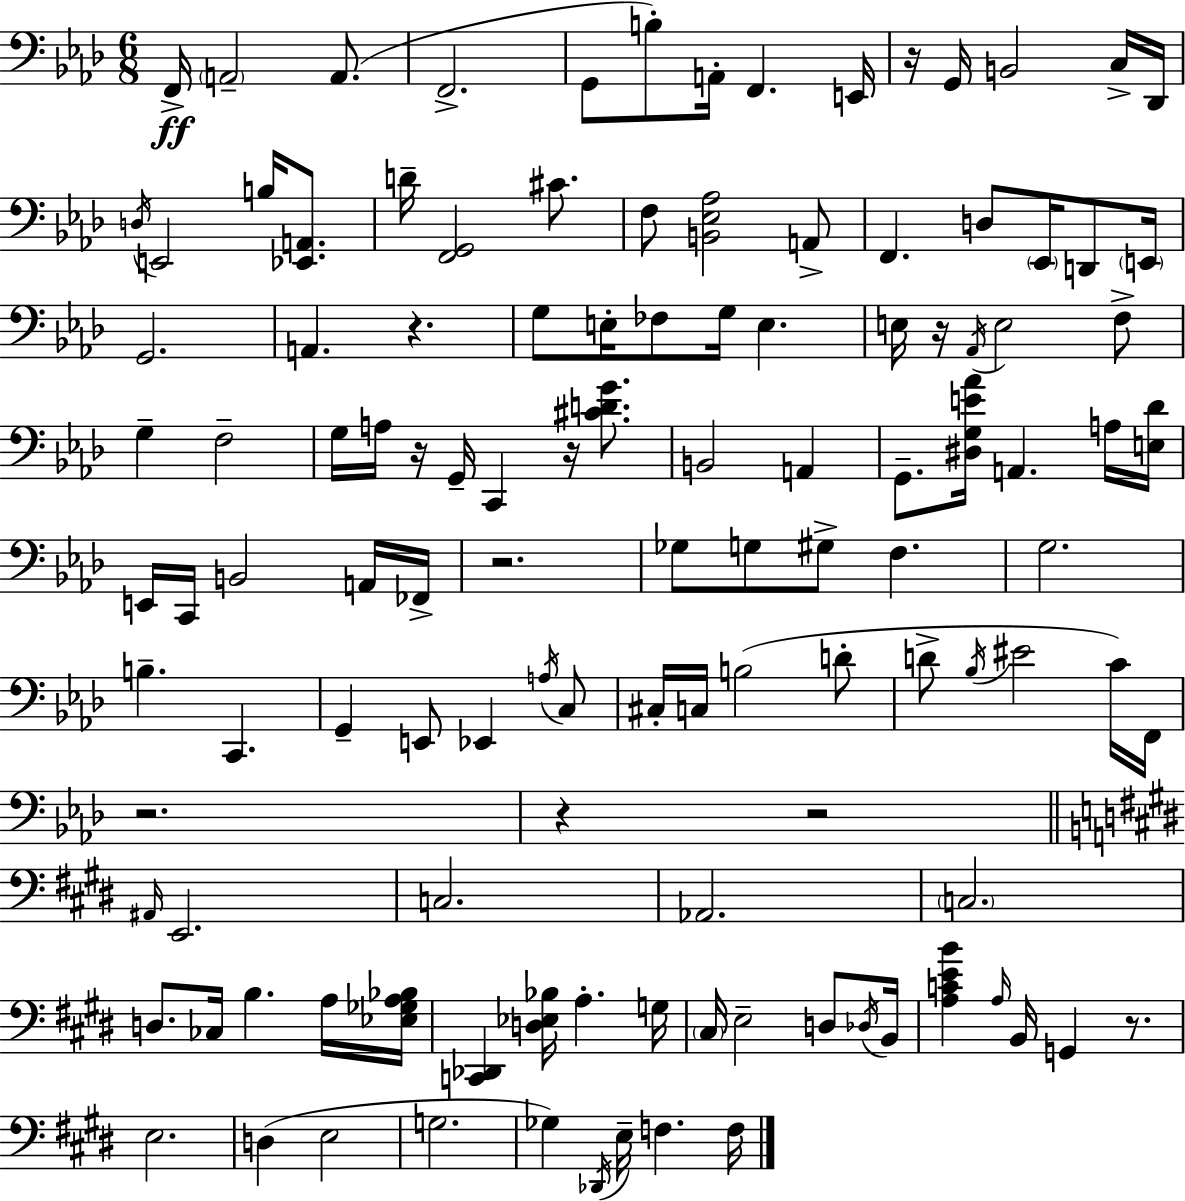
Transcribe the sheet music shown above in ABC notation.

X:1
T:
M:6/8
L:1/8
K:Ab clef=bass
!ff!!accent!F,,/2 !tenuto!=A,,4 (=A,,3/2 | !accent!F,,6 | G,, .=B,) .=A,,/2 F,,3 =E,,/2 | z/2 G,,/2 =B,,4 !accent!C,/2 D,,/2 |
{/=D,/2} =E,,4 =B,/2 [_E,,=A,,]3/2 | !tenuto!=D/2 [F,,G,,]4 ^C3/2 | F, [=B,,E,A,]4 !accent!=A,, | F,,3 =D, E,,/2 =D,, =E,,/2 |
G,,6 | =A,,3 z3 | G, .=E,/2 _F, G,/2 =E,3 | =E,/2 z/2 {/A,,/2} =E,4 !accent!F, |
!tenuto!G,2 !tenuto!F,4 | G,/2 =A,/2 z/2 !tenuto!G,,/2 C,,2 z/2 [^C=DG]3/2 | =B,,4 =A,,2 | !tenuto!G,,3/2 [^D,G,=EA]/2 =A,,3 =A,/2 [=E,_D]/2 |
=E,,/2 C,,/2 =B,,4 =A,,/2 !accent!_F,,/2 | z6 | _G, =G, !accent!^G, F,3 | G,6 |
!tenuto!=B,3 C,,3 | !tenuto!G,,2 =E,, _E,,2 {/=A,/2} C, | .^C,/2 =C,/2 (=B,4 .=D | !accent!=D {/B,/2} ^E4 C/2) F,,/2 |
z6 | z2 z4 ||
K:E clef=bass
{^A,,/2} E,,6 | =C,6 | _A,,6 | =C,6 |
=D,3/2 _C,/2 B,3 A,/2 [_E,_G,A,_B,]/2 | [=C,,_D,,]2 [=D,_E,_B,]/2 .A,3 =G,/2 | C,/2 !tenuto!E,4 =D, {/_D,/2} B,,/2 | [A,=CEB]2 {A,/2} B,,/2 =G,,2 z3/2 |
E,6 | (=D,2 E,4 | =G,6 | _G,2) {/_D,,/2} !tenuto!E,/2 =F,3 =F,/2 |]